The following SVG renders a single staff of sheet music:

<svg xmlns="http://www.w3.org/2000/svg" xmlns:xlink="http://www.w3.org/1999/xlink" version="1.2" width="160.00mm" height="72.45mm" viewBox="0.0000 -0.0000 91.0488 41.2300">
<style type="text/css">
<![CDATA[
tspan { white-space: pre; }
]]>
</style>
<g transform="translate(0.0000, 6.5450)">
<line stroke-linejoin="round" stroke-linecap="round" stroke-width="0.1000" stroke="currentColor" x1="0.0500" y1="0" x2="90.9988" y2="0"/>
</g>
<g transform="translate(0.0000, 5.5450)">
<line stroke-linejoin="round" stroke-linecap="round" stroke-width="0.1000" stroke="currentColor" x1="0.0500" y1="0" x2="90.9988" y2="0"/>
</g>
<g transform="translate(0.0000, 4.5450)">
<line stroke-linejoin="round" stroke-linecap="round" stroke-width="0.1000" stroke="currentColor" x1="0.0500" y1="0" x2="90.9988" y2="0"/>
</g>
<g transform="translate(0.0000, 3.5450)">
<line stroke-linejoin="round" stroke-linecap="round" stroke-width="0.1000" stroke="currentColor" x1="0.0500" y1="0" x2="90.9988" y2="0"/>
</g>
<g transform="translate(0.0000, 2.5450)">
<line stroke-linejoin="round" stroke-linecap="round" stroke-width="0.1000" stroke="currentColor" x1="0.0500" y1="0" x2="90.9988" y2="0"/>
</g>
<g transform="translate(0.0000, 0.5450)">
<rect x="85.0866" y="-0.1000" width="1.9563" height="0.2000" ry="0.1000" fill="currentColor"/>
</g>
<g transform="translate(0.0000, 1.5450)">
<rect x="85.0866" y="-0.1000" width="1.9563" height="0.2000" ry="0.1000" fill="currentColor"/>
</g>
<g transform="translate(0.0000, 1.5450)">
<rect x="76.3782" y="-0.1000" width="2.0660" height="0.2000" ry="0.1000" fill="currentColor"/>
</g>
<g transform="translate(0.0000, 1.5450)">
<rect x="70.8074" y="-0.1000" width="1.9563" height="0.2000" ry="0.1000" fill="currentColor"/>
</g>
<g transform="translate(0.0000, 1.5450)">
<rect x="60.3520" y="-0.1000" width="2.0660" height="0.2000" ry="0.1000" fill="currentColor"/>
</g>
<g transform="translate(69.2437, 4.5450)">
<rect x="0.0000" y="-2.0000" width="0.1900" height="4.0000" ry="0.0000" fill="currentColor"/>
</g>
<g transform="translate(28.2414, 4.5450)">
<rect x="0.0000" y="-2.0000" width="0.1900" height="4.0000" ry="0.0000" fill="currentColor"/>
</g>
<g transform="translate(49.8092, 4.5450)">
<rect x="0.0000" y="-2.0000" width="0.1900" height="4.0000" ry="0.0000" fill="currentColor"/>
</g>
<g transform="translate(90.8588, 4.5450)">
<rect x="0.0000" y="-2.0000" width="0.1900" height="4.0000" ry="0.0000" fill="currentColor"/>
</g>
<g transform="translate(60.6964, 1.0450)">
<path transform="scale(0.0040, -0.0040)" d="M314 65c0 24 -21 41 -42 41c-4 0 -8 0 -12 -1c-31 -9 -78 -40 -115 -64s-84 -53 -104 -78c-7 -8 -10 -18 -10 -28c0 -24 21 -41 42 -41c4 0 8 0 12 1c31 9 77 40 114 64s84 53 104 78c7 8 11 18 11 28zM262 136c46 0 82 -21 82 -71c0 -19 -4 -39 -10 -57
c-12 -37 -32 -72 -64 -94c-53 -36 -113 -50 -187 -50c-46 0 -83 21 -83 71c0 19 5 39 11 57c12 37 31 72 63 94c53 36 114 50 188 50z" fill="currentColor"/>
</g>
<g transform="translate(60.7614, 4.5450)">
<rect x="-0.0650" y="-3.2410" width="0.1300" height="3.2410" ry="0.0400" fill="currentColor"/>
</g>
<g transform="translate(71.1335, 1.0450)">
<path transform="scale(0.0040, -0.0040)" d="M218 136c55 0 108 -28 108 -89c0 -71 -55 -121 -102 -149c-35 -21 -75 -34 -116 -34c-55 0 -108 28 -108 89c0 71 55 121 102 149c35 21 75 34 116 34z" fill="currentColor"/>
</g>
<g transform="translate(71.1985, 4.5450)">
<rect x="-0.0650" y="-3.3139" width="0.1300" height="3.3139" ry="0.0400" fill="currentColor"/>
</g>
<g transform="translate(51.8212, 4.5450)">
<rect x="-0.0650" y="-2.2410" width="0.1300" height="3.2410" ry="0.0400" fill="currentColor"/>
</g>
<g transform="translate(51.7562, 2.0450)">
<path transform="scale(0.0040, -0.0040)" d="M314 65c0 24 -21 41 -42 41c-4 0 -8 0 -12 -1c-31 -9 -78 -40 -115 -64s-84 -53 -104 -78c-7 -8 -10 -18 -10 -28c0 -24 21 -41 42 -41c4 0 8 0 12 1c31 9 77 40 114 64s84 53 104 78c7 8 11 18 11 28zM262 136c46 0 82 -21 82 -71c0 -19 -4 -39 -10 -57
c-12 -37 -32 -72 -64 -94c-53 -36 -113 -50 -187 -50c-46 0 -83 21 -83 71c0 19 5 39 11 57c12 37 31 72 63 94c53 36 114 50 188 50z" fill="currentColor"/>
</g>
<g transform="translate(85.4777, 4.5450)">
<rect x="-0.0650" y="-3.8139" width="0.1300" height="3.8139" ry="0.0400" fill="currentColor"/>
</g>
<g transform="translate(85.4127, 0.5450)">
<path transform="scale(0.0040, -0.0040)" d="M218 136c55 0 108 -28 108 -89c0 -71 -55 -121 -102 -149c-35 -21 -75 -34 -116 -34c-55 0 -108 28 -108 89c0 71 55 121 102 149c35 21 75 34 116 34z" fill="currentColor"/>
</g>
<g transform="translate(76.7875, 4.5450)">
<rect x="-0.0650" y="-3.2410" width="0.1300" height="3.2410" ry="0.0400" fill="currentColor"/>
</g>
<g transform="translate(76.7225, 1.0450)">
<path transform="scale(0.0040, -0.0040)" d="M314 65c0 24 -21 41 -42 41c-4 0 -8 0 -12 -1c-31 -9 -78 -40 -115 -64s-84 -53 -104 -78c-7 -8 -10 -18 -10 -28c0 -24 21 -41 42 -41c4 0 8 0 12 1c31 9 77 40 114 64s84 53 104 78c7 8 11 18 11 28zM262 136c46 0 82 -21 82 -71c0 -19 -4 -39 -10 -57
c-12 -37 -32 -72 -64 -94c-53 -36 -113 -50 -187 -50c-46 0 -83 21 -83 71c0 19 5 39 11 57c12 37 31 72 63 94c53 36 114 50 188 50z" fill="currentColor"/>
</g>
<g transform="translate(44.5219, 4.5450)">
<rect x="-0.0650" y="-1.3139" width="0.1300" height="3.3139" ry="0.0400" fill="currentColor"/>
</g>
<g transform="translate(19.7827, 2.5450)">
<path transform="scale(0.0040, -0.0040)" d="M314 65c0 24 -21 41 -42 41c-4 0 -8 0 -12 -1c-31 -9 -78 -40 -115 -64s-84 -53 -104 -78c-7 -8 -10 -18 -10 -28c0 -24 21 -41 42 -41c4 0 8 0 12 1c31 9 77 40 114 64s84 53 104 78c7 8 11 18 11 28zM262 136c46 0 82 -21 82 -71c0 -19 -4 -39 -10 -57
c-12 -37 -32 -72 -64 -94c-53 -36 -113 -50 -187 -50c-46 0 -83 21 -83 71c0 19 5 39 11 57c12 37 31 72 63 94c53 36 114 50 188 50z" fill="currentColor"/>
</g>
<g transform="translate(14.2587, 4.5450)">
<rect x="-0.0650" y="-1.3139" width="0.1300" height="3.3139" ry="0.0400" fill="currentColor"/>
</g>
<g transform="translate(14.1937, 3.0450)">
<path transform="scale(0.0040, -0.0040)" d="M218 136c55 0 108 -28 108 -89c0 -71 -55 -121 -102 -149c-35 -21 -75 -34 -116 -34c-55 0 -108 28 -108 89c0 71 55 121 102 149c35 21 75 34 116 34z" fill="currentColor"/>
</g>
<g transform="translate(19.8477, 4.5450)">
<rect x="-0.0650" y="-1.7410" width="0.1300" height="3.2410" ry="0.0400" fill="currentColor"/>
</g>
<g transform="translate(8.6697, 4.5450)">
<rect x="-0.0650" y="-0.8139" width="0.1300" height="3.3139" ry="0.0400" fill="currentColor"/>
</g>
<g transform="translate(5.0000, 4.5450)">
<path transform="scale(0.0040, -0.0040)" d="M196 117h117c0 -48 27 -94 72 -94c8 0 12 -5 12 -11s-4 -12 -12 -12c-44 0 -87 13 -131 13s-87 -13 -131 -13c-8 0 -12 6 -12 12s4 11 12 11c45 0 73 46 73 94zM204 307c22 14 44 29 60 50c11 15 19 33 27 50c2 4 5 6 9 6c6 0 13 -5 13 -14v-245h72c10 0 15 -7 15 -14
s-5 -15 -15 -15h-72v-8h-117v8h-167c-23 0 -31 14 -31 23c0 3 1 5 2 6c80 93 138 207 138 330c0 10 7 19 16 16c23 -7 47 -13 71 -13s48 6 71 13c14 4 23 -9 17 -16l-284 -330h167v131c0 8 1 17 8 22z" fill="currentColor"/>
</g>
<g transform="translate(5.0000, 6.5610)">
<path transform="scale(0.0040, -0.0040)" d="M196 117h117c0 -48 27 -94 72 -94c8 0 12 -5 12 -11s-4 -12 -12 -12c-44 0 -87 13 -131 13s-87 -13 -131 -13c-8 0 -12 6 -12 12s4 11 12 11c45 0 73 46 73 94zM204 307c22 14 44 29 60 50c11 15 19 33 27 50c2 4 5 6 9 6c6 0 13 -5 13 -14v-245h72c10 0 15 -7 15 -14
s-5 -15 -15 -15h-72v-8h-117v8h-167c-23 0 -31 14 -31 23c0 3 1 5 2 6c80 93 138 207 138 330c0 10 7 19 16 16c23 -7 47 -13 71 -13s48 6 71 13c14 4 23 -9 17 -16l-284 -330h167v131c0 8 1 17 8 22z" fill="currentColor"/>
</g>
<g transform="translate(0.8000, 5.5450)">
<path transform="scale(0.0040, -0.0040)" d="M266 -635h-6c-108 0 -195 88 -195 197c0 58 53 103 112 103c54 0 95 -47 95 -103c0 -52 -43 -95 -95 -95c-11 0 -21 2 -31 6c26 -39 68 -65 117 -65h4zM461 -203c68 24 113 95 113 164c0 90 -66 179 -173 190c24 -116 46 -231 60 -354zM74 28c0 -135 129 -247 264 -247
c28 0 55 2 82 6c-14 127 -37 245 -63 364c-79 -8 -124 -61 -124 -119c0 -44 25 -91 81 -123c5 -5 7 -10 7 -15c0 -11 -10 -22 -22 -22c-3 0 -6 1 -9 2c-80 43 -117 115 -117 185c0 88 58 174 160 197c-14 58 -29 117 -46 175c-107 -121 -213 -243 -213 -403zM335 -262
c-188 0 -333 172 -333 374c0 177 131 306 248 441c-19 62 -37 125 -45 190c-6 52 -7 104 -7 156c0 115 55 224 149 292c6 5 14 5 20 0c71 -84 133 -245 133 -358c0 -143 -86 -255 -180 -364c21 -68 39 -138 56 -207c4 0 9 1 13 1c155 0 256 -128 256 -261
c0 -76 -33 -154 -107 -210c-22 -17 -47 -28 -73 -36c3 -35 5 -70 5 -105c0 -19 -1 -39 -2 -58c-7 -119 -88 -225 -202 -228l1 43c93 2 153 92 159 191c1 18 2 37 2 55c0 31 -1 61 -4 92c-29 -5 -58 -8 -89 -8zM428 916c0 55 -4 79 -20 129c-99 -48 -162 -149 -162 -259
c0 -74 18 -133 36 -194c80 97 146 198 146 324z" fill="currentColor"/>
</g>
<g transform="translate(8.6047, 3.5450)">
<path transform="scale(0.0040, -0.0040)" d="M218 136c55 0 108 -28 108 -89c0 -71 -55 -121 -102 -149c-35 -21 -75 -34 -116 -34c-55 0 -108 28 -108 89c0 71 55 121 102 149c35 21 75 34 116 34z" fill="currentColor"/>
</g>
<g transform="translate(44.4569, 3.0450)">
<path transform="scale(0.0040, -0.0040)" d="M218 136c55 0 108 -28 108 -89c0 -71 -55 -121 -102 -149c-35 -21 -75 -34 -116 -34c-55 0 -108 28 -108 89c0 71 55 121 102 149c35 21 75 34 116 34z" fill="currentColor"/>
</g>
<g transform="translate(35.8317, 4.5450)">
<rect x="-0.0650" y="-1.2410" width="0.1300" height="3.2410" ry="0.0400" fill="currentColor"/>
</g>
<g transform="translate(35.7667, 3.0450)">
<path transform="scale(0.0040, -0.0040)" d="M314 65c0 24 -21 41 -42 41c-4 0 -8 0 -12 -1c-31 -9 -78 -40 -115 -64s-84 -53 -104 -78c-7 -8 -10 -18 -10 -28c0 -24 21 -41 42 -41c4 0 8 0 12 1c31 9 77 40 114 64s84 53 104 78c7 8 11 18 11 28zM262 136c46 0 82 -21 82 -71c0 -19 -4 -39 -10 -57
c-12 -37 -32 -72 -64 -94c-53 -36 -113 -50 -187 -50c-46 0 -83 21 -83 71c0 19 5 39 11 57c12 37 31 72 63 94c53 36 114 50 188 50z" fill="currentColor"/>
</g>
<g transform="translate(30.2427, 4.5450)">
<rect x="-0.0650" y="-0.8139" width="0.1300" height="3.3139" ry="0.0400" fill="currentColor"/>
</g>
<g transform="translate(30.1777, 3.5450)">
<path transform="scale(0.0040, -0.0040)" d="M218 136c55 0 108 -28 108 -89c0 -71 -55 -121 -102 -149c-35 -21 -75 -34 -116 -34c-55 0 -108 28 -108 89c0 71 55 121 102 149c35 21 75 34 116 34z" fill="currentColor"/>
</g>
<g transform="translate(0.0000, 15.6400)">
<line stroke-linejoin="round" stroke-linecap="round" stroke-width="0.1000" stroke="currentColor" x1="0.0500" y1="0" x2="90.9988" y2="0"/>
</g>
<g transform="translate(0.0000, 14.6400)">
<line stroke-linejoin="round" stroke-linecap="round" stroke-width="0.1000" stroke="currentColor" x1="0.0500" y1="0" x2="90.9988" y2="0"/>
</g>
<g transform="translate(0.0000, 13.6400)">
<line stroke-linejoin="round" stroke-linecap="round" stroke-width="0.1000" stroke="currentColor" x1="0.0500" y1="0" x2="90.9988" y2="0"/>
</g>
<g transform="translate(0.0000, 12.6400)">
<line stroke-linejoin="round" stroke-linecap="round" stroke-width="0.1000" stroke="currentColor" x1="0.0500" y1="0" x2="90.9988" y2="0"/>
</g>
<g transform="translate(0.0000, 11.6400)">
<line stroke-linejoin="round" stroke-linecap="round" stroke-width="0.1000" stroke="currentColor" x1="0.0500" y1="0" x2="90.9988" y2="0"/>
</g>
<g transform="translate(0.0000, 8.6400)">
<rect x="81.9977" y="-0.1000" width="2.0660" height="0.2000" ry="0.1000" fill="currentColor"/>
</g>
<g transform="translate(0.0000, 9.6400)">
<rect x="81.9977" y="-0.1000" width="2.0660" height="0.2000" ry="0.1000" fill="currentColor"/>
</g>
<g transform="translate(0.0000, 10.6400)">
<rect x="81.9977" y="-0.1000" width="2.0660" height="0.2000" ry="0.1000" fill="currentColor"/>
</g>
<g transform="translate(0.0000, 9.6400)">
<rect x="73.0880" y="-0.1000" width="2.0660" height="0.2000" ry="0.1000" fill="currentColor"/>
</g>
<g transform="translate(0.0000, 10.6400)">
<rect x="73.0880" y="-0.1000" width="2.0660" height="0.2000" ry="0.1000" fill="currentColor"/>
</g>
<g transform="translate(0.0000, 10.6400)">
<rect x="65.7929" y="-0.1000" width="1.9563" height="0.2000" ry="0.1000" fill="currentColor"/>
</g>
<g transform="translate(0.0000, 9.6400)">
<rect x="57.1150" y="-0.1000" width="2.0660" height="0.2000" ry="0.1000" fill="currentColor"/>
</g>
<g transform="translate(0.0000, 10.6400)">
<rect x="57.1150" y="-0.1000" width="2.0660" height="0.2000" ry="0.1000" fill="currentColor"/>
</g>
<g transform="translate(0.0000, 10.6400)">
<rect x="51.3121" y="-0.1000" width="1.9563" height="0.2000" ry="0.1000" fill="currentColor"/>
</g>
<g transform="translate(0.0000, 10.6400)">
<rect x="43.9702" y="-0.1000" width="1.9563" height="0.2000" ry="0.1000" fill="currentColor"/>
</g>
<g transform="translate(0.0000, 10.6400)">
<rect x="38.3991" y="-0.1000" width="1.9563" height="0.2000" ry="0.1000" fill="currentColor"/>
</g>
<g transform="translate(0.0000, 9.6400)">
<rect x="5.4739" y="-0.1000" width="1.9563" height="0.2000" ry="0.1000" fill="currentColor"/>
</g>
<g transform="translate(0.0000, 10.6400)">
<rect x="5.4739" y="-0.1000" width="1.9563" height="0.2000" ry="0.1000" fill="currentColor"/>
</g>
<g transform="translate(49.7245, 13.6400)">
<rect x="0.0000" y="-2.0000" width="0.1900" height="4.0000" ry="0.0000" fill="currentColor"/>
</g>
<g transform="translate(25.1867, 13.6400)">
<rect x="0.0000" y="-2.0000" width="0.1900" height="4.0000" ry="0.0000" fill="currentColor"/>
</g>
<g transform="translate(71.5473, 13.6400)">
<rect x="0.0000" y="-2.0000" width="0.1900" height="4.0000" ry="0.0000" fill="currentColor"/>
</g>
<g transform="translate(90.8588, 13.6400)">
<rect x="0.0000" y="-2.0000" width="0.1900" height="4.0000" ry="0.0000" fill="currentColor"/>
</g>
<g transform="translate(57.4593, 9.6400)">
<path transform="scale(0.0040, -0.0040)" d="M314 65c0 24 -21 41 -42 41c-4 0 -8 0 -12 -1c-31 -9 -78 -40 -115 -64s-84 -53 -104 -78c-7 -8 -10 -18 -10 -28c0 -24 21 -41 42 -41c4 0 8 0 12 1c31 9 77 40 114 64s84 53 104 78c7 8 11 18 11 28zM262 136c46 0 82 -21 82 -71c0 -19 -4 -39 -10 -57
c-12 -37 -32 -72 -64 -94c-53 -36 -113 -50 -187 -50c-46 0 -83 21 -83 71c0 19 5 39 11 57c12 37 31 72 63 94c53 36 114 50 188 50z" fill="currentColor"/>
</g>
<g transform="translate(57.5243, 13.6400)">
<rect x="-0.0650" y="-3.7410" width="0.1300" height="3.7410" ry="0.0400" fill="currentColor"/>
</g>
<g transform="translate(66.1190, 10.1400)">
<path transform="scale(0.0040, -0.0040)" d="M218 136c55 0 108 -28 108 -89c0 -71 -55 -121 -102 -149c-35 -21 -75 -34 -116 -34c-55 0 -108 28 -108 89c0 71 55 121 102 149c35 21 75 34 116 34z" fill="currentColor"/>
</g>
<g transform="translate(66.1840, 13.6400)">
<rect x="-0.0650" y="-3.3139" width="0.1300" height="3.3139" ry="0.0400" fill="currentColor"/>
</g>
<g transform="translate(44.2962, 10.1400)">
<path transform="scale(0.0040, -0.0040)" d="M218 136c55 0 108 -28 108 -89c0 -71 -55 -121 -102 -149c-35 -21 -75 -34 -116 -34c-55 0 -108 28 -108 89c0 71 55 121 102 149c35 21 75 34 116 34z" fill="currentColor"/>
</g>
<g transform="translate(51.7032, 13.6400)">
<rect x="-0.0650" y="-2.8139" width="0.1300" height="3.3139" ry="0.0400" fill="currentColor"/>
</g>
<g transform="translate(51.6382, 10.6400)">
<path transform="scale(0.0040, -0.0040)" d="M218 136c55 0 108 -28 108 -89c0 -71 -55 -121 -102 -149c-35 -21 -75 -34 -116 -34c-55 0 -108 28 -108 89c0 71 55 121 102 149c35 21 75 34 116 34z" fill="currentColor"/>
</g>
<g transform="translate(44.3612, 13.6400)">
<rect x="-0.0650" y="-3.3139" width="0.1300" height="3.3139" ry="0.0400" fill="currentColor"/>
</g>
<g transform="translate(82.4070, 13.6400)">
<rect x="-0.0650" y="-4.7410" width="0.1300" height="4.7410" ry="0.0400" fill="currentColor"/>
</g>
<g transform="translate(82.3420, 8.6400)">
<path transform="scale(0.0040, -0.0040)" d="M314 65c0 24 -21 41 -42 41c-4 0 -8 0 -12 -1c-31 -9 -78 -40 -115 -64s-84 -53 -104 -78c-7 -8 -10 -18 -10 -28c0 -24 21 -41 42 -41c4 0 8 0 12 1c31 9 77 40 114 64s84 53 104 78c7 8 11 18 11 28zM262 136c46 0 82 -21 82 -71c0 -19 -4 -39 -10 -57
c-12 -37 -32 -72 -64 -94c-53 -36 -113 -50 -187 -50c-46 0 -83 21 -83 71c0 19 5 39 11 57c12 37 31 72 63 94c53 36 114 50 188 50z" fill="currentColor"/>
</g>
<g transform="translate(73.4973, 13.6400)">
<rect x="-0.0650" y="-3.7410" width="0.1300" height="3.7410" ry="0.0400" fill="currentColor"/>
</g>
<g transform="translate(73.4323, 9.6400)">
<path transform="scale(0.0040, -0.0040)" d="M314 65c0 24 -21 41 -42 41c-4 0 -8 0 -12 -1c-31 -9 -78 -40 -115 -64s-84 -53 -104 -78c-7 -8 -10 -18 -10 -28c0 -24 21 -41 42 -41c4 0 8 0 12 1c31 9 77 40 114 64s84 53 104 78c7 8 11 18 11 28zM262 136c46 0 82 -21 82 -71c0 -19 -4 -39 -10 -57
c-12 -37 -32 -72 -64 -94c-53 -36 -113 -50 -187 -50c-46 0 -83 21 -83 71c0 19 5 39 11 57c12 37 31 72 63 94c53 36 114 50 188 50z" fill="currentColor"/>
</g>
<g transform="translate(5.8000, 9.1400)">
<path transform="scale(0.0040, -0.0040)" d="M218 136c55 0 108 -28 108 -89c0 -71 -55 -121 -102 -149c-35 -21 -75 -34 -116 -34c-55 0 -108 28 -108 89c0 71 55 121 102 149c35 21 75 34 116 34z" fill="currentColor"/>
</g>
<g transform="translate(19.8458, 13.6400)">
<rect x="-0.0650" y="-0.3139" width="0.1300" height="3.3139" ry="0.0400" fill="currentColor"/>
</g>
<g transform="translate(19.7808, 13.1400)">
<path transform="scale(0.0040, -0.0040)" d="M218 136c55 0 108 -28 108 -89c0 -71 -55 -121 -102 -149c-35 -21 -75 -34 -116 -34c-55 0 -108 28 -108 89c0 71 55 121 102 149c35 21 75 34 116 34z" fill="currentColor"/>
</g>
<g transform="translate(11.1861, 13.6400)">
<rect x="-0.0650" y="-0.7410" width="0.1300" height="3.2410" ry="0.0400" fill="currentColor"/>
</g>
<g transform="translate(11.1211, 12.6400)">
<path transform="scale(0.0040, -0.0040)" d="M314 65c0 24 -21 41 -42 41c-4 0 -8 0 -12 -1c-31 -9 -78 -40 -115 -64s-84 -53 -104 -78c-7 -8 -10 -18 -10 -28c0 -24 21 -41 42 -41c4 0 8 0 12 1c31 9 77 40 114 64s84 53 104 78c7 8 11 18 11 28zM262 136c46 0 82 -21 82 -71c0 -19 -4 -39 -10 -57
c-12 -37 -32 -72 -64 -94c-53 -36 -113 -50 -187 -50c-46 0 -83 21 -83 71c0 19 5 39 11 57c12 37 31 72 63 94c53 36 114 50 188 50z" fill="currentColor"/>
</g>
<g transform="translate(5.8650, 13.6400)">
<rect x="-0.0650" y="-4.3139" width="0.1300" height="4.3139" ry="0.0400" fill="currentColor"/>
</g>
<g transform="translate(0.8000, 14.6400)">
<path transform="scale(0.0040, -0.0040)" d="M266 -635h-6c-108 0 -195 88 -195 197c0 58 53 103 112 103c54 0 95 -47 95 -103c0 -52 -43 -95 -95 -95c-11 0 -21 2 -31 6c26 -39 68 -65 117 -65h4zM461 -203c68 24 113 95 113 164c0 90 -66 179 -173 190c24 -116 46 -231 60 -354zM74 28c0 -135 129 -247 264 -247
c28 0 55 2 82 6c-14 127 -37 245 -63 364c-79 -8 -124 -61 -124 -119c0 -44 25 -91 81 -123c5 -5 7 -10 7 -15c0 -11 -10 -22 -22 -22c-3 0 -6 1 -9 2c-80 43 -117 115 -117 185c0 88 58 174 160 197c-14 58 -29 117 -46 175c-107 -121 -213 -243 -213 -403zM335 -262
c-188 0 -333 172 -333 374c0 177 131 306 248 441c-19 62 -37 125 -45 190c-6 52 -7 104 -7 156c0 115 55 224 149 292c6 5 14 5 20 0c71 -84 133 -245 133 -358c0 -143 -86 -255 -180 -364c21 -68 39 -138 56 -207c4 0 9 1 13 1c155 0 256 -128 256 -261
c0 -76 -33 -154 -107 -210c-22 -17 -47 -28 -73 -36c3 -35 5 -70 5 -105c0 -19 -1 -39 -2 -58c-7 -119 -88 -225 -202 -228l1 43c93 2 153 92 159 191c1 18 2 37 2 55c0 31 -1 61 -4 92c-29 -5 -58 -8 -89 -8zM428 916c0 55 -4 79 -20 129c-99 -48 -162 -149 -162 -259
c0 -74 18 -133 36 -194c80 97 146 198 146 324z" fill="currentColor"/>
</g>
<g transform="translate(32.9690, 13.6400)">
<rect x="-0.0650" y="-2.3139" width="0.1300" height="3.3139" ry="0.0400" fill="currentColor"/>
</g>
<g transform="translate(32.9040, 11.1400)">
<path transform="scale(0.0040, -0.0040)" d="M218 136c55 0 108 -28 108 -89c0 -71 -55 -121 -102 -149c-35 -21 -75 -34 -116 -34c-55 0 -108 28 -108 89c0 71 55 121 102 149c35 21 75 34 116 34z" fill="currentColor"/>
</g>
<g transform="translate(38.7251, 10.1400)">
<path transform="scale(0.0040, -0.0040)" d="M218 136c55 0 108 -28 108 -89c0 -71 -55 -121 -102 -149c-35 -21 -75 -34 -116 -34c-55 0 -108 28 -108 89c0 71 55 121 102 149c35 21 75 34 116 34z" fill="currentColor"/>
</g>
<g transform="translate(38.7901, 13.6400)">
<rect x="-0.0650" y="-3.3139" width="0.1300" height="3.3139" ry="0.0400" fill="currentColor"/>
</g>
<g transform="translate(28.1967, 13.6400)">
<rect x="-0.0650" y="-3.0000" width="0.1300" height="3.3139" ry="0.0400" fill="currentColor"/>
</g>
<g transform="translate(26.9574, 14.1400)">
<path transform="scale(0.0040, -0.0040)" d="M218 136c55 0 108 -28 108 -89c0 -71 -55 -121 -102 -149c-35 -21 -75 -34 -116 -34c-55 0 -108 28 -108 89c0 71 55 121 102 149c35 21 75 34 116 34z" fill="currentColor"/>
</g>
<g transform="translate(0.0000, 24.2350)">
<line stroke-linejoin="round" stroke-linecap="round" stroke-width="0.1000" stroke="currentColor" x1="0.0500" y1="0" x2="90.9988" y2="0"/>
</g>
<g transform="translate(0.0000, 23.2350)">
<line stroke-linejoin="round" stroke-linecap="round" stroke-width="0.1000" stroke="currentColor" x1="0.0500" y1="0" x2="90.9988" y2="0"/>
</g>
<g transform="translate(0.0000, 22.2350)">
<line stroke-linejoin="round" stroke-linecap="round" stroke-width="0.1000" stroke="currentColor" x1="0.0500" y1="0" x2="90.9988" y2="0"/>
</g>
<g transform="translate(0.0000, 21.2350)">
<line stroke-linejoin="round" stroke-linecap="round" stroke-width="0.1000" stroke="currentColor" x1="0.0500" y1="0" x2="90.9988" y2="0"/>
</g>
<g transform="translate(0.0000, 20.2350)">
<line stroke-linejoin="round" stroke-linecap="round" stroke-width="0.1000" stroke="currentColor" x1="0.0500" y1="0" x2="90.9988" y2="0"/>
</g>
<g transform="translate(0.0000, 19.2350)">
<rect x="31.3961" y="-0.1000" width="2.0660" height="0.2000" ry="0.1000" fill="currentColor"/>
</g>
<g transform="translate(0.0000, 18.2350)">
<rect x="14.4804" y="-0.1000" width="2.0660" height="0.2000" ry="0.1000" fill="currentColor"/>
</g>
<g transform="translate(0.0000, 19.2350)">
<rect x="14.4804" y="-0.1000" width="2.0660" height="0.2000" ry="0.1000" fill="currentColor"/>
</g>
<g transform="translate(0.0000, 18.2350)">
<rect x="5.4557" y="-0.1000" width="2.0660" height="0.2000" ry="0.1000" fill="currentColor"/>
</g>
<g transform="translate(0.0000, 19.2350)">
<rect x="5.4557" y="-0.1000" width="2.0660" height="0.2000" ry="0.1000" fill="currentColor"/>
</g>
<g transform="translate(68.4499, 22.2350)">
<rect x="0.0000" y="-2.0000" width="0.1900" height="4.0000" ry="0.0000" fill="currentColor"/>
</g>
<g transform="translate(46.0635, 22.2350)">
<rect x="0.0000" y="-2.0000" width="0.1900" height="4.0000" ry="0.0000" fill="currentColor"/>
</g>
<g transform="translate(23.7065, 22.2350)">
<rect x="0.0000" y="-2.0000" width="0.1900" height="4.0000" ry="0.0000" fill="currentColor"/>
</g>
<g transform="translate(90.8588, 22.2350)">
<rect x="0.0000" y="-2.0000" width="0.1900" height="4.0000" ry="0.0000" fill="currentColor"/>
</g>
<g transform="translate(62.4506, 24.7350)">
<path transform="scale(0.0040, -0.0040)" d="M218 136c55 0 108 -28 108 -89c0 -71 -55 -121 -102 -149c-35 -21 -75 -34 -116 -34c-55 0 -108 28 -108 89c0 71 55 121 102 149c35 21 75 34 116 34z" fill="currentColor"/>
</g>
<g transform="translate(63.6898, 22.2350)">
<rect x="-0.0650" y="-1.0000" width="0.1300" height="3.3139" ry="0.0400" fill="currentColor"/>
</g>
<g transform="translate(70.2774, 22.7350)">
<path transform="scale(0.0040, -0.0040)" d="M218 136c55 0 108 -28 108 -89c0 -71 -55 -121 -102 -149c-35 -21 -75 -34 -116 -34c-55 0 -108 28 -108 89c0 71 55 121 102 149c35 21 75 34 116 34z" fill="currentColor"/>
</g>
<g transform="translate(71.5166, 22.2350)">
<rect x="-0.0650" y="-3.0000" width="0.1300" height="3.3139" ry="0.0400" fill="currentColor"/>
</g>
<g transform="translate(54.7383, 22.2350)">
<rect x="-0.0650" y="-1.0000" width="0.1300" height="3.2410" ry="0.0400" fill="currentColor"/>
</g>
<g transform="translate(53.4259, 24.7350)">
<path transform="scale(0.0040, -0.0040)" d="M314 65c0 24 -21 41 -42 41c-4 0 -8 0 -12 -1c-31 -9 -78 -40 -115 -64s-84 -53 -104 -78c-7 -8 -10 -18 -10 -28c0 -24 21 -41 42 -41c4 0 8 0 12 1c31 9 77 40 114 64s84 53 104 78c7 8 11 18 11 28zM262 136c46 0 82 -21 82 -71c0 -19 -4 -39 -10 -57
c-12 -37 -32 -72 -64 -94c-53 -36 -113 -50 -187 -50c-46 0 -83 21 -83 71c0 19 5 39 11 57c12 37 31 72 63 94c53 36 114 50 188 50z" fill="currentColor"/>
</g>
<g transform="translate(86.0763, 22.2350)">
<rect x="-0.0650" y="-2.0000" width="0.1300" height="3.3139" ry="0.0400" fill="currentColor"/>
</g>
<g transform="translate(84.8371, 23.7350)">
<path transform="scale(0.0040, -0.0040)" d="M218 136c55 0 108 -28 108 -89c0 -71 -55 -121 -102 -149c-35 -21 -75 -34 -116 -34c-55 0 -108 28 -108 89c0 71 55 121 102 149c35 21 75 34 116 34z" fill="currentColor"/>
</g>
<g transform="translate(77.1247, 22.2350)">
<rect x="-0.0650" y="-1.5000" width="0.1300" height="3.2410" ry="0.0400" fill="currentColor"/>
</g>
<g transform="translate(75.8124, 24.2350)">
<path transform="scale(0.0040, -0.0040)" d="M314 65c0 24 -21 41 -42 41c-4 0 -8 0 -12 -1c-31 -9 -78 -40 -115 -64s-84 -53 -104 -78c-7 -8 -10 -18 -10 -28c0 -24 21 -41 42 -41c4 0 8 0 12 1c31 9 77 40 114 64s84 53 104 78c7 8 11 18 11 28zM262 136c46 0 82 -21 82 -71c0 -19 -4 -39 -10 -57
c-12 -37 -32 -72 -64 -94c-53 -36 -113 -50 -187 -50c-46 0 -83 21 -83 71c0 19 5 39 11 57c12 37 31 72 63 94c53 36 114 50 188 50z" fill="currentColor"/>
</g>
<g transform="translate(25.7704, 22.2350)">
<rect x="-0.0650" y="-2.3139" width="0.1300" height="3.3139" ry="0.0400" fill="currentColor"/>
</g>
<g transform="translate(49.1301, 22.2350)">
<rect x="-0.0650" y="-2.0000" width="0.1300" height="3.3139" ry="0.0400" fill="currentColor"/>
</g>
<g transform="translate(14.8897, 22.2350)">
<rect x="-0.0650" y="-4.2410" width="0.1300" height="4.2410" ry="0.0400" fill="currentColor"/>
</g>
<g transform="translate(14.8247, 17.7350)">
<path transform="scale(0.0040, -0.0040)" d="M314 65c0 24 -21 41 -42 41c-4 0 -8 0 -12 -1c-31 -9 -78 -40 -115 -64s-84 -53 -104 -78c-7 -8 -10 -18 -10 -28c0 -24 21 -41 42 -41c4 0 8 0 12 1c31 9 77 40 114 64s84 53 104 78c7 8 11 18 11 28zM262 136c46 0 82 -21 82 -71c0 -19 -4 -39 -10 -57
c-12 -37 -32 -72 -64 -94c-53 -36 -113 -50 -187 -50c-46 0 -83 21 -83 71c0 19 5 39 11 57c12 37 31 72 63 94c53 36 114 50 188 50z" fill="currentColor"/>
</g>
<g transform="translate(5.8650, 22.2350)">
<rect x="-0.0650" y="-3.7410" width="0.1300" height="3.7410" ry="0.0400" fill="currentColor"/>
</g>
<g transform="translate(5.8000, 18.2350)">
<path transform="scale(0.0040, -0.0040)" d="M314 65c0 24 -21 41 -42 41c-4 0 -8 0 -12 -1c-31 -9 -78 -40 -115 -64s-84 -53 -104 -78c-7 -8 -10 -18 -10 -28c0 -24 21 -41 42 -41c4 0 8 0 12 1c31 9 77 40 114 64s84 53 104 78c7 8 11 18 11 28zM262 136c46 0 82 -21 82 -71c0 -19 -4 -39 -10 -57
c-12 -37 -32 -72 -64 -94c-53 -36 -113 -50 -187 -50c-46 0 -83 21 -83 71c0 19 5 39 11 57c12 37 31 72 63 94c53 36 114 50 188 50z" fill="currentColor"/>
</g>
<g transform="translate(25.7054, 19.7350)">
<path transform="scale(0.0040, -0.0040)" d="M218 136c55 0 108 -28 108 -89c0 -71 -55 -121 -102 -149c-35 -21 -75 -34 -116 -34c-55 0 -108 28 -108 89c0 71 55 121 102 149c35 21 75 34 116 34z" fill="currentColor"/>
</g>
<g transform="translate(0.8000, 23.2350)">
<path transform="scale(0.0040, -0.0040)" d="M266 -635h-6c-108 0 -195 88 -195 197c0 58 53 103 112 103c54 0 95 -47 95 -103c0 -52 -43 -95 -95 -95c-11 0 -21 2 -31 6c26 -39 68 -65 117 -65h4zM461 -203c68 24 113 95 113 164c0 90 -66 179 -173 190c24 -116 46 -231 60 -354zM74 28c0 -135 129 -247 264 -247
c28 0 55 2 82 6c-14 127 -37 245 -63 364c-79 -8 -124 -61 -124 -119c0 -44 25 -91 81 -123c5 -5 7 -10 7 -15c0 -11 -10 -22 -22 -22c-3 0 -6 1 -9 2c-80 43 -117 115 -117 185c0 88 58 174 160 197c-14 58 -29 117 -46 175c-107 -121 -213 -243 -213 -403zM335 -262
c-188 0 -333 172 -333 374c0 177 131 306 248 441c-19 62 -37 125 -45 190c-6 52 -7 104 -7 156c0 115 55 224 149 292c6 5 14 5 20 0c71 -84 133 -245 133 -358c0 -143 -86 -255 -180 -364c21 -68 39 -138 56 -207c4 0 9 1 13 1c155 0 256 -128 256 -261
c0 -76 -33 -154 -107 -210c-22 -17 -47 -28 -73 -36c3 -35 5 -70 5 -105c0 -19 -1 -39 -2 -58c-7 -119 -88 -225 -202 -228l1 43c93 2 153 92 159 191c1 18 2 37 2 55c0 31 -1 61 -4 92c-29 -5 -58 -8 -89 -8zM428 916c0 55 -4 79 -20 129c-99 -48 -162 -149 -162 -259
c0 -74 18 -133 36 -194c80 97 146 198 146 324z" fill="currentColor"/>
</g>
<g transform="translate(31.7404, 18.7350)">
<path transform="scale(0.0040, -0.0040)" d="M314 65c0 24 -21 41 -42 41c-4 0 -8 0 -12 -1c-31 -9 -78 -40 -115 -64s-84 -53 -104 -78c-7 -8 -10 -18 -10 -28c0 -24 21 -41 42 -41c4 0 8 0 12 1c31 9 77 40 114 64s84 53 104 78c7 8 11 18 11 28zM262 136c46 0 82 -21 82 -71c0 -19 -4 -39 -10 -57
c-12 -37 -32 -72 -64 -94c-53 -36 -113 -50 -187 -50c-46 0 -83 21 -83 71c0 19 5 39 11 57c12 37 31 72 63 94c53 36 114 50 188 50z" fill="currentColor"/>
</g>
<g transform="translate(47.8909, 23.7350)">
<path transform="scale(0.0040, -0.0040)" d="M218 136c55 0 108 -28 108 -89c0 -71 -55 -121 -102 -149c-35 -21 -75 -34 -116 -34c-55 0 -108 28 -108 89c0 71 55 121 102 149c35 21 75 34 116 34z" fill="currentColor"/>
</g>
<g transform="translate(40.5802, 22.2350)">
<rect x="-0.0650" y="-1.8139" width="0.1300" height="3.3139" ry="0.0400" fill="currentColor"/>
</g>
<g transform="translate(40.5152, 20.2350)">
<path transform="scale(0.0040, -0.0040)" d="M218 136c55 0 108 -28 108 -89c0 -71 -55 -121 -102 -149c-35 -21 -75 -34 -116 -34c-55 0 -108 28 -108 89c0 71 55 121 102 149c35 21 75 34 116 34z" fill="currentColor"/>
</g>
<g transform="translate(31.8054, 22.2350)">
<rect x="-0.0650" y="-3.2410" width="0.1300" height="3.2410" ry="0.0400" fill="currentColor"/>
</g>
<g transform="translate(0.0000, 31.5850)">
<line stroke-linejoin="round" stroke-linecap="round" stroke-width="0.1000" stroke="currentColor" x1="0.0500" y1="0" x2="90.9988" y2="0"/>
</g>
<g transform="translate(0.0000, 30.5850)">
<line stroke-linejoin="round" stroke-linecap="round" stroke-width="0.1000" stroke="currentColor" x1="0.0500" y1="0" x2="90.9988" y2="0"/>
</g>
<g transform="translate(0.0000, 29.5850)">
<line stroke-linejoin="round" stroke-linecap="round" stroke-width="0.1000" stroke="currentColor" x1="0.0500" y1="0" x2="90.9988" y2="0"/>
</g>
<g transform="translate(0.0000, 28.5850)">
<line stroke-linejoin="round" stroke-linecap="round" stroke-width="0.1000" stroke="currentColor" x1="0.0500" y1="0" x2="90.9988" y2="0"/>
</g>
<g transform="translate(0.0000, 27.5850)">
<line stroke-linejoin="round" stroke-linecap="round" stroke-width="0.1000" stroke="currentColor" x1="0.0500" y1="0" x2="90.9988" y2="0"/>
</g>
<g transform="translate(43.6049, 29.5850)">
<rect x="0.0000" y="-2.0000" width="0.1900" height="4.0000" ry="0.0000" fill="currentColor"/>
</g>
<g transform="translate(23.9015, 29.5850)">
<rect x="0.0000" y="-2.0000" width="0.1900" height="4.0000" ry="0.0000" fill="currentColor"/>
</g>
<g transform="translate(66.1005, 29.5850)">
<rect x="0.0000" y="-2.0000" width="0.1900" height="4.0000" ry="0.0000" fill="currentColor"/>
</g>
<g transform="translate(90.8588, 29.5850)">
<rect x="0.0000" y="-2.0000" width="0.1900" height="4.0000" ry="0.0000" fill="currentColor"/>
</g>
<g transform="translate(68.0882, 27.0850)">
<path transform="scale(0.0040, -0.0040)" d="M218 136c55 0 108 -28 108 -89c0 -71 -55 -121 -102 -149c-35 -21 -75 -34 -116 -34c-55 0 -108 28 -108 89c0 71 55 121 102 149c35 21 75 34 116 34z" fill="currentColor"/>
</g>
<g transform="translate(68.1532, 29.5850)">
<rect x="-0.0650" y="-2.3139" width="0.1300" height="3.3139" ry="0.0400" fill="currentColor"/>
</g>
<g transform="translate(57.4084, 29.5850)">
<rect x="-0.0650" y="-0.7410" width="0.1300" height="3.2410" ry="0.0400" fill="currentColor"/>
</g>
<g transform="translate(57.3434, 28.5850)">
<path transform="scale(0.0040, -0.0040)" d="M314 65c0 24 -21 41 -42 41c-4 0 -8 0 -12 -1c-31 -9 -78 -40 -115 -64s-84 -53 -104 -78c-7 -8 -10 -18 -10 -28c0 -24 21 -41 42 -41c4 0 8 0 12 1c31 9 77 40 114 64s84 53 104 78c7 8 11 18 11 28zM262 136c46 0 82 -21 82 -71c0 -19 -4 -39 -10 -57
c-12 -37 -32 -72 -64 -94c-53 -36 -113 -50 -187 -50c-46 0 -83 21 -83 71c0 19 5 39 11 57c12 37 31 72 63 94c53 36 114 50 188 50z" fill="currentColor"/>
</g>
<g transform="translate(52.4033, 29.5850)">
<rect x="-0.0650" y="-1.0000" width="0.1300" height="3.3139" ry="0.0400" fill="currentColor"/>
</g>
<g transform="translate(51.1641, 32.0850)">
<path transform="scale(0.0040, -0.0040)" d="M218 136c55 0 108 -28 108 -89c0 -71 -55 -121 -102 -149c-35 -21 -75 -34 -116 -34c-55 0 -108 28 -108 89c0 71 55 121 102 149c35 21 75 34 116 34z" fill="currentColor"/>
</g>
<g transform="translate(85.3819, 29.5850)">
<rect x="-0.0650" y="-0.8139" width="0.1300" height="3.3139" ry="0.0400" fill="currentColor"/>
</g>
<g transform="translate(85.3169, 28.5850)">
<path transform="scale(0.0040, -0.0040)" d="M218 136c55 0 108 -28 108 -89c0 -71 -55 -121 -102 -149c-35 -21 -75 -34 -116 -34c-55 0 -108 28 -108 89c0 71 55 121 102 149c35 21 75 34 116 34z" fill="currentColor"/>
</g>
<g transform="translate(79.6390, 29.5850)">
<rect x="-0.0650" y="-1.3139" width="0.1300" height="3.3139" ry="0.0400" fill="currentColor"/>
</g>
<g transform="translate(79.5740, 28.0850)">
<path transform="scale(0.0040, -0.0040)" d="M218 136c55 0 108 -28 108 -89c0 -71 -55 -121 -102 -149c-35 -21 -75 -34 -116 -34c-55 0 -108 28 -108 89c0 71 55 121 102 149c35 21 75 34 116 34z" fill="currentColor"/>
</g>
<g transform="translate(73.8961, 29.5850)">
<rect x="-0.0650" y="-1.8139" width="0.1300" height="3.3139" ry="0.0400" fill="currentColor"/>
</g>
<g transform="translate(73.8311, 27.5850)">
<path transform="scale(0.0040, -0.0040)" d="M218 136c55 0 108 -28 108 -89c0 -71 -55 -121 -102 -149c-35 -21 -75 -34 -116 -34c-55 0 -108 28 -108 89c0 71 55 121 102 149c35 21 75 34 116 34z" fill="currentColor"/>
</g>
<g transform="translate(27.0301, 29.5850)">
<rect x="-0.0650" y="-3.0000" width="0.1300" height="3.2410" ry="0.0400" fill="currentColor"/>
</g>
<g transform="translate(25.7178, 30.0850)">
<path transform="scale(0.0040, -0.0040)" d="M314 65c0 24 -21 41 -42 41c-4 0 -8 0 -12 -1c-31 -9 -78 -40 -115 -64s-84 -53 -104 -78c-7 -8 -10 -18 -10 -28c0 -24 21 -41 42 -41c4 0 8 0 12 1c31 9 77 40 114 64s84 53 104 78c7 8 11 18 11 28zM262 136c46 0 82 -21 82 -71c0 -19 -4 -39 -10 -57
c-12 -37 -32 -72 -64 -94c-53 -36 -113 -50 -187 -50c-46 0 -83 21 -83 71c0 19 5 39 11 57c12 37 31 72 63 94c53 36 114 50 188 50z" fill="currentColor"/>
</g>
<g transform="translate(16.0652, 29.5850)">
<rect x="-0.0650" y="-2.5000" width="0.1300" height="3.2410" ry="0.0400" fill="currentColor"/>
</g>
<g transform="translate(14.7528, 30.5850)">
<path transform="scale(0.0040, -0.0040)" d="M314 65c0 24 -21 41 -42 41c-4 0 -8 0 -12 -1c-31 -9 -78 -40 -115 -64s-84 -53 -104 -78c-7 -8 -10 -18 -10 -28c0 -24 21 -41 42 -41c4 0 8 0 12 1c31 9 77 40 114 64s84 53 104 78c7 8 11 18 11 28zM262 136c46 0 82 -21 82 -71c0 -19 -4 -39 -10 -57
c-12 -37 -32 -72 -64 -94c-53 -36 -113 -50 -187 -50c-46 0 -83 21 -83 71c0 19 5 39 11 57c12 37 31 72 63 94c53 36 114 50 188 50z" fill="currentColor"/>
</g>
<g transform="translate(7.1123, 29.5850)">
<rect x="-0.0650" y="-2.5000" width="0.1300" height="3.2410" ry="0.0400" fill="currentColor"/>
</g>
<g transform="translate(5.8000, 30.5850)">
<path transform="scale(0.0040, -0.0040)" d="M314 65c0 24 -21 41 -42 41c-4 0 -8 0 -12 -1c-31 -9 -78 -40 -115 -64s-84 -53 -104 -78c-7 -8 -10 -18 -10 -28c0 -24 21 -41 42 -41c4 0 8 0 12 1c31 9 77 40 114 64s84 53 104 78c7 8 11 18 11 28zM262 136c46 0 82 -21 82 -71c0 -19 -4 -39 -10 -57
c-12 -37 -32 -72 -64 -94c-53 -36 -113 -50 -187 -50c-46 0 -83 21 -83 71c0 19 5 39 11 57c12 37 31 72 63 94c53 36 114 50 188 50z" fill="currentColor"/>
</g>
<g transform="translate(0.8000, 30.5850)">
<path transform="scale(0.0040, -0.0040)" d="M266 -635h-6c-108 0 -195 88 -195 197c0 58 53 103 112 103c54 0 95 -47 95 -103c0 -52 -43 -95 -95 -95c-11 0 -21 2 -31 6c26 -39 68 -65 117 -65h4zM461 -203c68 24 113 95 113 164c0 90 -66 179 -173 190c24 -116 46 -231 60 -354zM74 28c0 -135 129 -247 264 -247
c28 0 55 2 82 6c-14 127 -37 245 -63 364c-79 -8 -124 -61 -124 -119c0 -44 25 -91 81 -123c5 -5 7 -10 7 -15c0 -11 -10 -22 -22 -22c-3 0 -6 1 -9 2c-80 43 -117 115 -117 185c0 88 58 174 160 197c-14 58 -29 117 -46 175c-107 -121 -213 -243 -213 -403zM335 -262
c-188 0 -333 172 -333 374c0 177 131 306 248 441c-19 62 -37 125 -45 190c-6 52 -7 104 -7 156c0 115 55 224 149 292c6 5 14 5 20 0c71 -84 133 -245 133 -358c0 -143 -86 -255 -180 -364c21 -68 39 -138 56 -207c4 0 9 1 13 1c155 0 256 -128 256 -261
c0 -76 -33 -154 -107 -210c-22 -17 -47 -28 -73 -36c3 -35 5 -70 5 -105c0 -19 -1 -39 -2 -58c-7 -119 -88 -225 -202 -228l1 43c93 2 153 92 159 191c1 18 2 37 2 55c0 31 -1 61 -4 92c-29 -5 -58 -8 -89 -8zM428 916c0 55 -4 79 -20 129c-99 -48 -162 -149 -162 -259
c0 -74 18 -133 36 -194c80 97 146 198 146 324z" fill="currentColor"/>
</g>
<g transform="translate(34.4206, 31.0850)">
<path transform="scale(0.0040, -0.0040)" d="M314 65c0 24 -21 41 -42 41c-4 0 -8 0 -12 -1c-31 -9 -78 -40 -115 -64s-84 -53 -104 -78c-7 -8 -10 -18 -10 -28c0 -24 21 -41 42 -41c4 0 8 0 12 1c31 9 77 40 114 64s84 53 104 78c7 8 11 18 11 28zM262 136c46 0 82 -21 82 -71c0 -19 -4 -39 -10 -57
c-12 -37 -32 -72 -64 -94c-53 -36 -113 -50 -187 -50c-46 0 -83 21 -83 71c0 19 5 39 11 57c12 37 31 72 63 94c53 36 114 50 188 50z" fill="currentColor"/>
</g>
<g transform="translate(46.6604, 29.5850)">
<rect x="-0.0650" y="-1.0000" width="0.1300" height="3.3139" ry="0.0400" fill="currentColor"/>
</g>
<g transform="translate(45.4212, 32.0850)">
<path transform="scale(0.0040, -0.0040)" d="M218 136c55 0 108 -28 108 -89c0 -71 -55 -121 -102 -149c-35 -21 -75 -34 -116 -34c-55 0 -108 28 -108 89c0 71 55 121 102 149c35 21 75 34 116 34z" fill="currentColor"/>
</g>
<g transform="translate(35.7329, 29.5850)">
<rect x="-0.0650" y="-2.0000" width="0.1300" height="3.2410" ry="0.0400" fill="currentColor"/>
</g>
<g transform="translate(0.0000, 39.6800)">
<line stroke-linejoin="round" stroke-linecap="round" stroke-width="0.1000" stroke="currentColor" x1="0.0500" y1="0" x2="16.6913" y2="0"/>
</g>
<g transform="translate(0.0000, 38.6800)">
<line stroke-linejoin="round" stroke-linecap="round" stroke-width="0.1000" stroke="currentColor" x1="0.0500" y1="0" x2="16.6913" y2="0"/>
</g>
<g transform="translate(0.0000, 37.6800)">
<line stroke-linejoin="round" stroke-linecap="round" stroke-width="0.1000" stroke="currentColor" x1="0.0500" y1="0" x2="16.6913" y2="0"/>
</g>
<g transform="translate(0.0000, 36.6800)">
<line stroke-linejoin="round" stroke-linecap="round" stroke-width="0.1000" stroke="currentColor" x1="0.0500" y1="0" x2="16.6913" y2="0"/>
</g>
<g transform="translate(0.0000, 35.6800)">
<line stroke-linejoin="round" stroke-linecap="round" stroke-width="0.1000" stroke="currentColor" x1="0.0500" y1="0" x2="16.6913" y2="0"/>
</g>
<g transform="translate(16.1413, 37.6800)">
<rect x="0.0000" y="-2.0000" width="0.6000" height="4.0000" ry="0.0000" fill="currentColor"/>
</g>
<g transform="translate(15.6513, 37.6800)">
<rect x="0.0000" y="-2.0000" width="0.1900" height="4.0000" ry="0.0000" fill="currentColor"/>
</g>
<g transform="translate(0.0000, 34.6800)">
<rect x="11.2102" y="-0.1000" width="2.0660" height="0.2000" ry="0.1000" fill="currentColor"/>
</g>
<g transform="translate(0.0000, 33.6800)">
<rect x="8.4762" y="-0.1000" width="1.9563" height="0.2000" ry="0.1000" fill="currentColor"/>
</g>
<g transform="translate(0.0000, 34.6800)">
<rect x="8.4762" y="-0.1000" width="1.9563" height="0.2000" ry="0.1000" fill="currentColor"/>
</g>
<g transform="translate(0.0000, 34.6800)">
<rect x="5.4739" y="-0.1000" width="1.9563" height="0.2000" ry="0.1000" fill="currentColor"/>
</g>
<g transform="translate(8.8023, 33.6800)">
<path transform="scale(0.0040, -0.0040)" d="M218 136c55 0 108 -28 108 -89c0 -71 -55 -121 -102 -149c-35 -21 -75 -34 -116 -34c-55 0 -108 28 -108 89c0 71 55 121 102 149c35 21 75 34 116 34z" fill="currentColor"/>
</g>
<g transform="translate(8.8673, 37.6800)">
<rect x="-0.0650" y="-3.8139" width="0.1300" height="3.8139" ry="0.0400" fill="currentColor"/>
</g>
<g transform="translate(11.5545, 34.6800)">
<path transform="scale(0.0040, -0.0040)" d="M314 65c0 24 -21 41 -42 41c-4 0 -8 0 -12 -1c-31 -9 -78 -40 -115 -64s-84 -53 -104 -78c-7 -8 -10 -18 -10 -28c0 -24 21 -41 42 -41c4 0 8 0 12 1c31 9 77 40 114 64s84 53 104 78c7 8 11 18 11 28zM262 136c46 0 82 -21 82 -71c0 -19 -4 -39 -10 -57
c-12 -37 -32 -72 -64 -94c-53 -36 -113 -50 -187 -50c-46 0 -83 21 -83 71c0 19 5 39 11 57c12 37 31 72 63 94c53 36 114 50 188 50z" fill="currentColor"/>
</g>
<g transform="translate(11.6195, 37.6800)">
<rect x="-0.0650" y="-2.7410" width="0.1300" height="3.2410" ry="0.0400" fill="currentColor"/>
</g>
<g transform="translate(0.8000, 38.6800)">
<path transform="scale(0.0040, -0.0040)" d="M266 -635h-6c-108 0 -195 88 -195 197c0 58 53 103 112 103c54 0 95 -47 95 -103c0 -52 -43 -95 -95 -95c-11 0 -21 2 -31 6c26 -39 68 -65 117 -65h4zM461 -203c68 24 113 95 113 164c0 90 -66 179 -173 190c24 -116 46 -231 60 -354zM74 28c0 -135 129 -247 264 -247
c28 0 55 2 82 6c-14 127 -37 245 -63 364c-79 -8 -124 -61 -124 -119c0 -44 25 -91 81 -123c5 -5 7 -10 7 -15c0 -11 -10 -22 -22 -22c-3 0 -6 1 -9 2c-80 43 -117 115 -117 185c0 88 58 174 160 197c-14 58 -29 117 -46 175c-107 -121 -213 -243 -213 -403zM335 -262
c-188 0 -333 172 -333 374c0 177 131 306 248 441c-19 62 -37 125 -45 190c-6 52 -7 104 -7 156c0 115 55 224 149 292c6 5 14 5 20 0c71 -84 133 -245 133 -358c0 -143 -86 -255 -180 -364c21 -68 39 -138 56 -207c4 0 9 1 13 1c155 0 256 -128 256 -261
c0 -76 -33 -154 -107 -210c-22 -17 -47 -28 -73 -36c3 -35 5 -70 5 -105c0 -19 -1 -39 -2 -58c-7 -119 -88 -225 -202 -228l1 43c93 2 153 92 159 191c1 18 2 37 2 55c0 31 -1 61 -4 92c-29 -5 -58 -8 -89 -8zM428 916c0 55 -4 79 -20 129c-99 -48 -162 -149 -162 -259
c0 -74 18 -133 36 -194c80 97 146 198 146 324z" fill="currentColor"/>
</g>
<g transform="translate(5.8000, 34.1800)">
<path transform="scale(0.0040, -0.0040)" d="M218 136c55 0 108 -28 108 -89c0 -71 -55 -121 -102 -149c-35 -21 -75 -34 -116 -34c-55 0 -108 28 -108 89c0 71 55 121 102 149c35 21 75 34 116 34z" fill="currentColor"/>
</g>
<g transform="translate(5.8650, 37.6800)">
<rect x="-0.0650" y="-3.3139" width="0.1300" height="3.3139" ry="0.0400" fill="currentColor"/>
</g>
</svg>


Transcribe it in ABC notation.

X:1
T:
M:4/4
L:1/8
K:C
d2 e2 f4 | d2 e4 e2 | g4 b4 | b2 b4 c'2 |
d'2 d4 c2 | A2 g2 b2 b2 | a2 c'4 b2 | c'4 e'4 |
c'4 d'4 | g2 b4 f2 | F2 D4 D2 | A2 E4 F2 |
G4 G4 | A4 F4 | D2 D2 d4 | g2 f2 e2 d2 |
b2 c'2 a4 |]